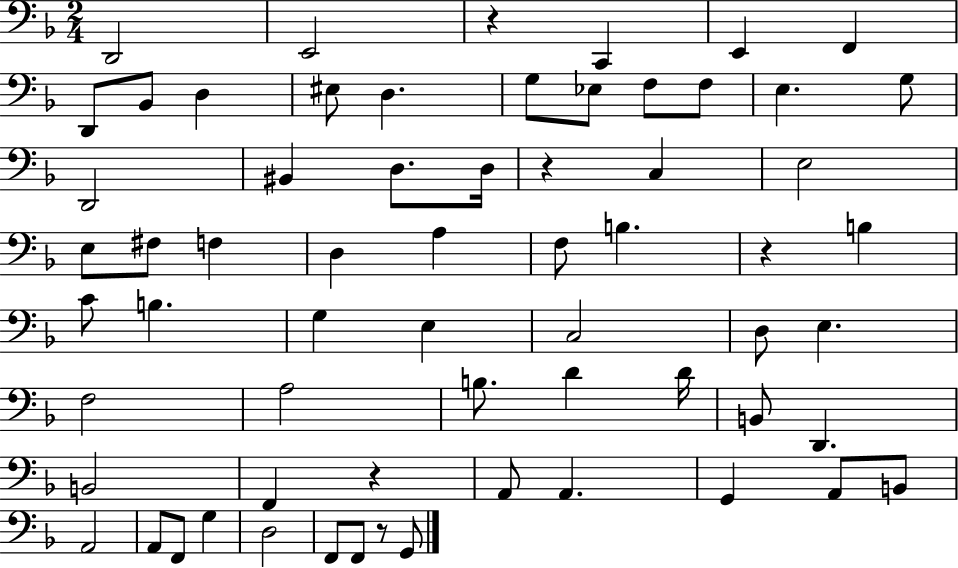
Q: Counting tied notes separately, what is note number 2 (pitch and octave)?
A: E2